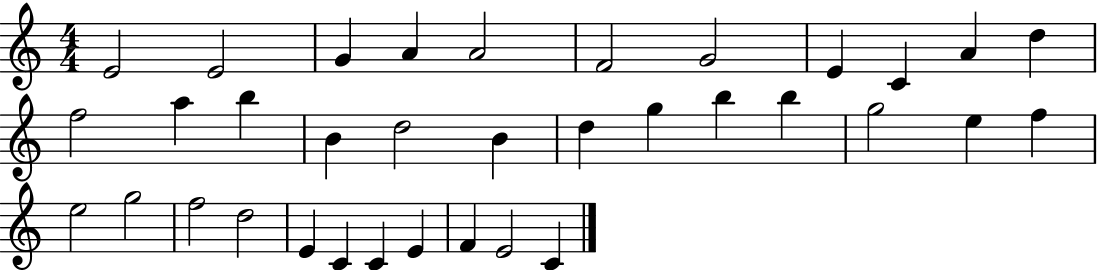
E4/h E4/h G4/q A4/q A4/h F4/h G4/h E4/q C4/q A4/q D5/q F5/h A5/q B5/q B4/q D5/h B4/q D5/q G5/q B5/q B5/q G5/h E5/q F5/q E5/h G5/h F5/h D5/h E4/q C4/q C4/q E4/q F4/q E4/h C4/q